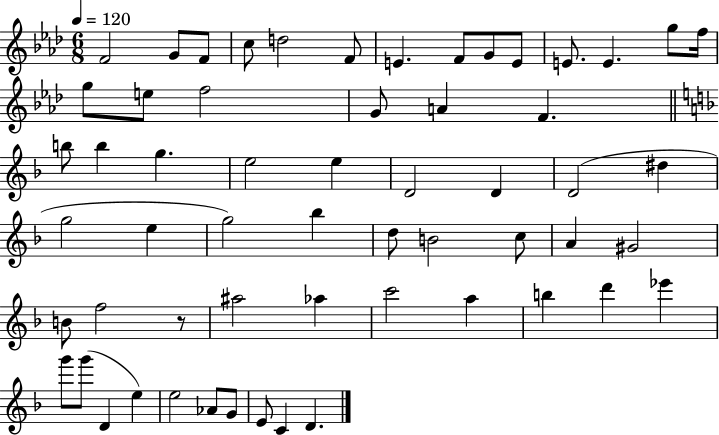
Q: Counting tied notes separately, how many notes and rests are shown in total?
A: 58